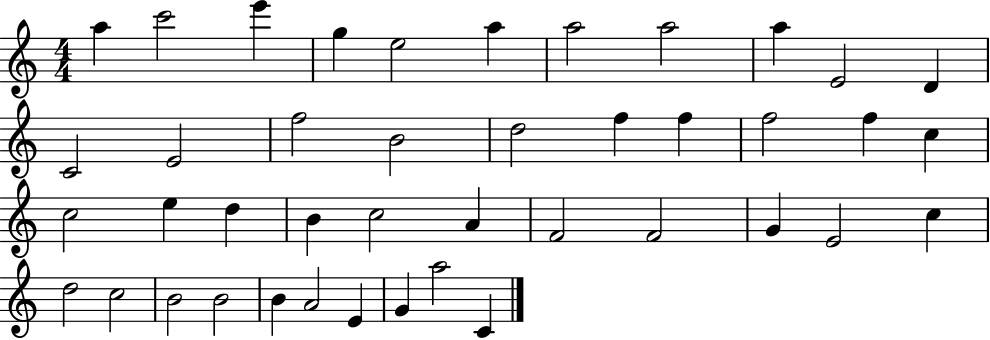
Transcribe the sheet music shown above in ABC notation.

X:1
T:
M:4/4
L:1/8
K:C
a2 c'4 e'2 | g2 e4 a2 | a4 a4 | a2 E4 D2 |
C4 E4 | f4 B4 | d4 f2 f2 | f4 f2 c2 |
c4 e2 d2 | B2 c4 A2 | F4 F4 | G2 E4 c2 |
d4 c4 | B4 B4 | B2 A4 E2 | G2 a4 C2 |]